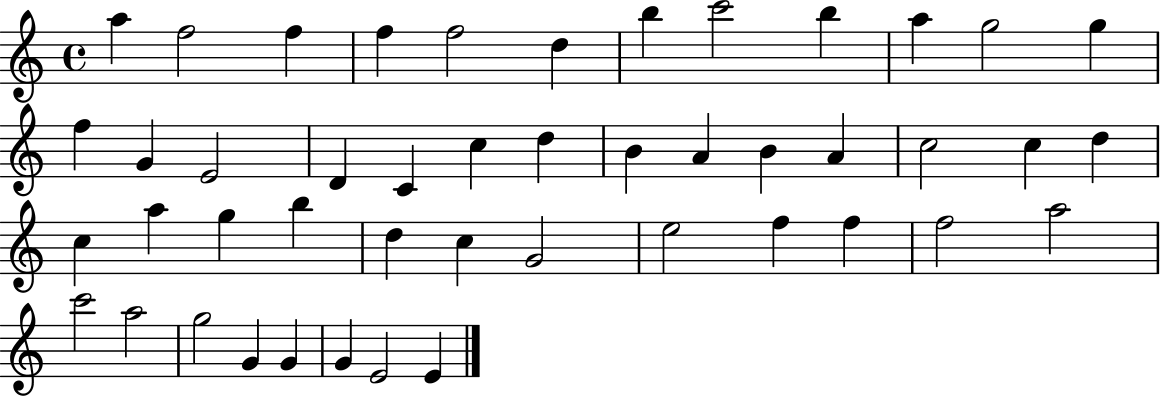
X:1
T:
M:C
L:1/8
K:C
a2 f4 f2 | f2 f4 d2 | b2 c'4 b2 | a2 g4 g2 |
f2 G2 E4 | D2 C2 c2 d2 | B2 A2 B2 A2 | c4 c2 d2 |
c2 a2 g2 b2 | d2 c2 G4 | e4 f2 f2 | f4 a4 |
c'4 a4 | g4 G2 G2 | G2 E4 E2 |]